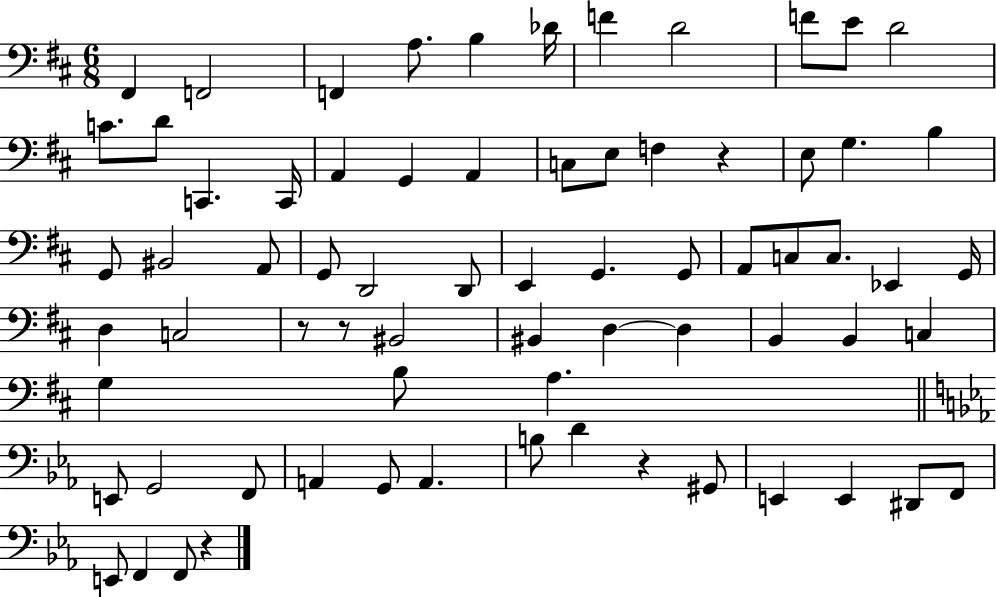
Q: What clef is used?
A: bass